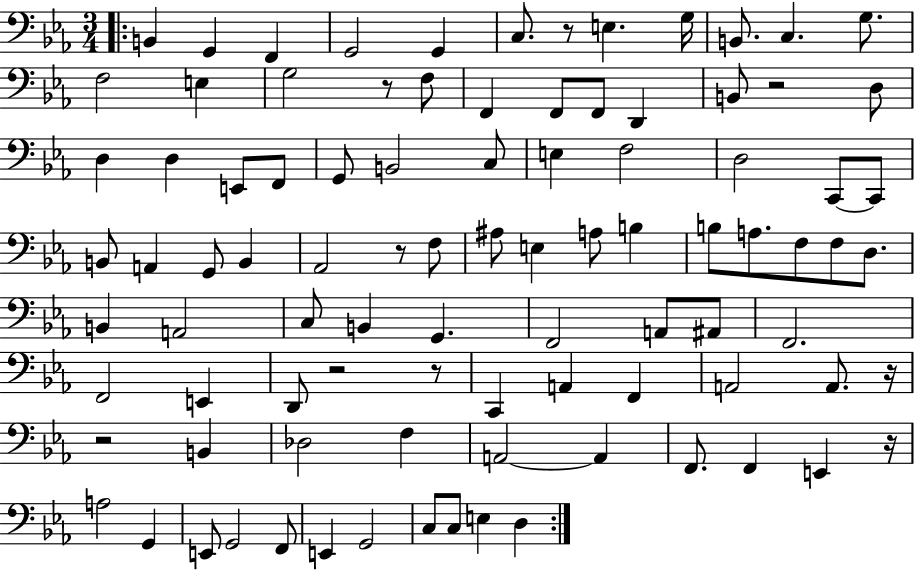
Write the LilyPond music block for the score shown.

{
  \clef bass
  \numericTimeSignature
  \time 3/4
  \key ees \major
  \repeat volta 2 { \bar ".|:" b,4 g,4 f,4 | g,2 g,4 | c8. r8 e4. g16 | b,8. c4. g8. | \break f2 e4 | g2 r8 f8 | f,4 f,8 f,8 d,4 | b,8 r2 d8 | \break d4 d4 e,8 f,8 | g,8 b,2 c8 | e4 f2 | d2 c,8~ c,8 | \break b,8 a,4 g,8 b,4 | aes,2 r8 f8 | ais8 e4 a8 b4 | b8 a8. f8 f8 d8. | \break b,4 a,2 | c8 b,4 g,4. | f,2 a,8 ais,8 | f,2. | \break f,2 e,4 | d,8 r2 r8 | c,4 a,4 f,4 | a,2 a,8. r16 | \break r2 b,4 | des2 f4 | a,2~ a,4 | f,8. f,4 e,4 r16 | \break a2 g,4 | e,8 g,2 f,8 | e,4 g,2 | c8 c8 e4 d4 | \break }
}